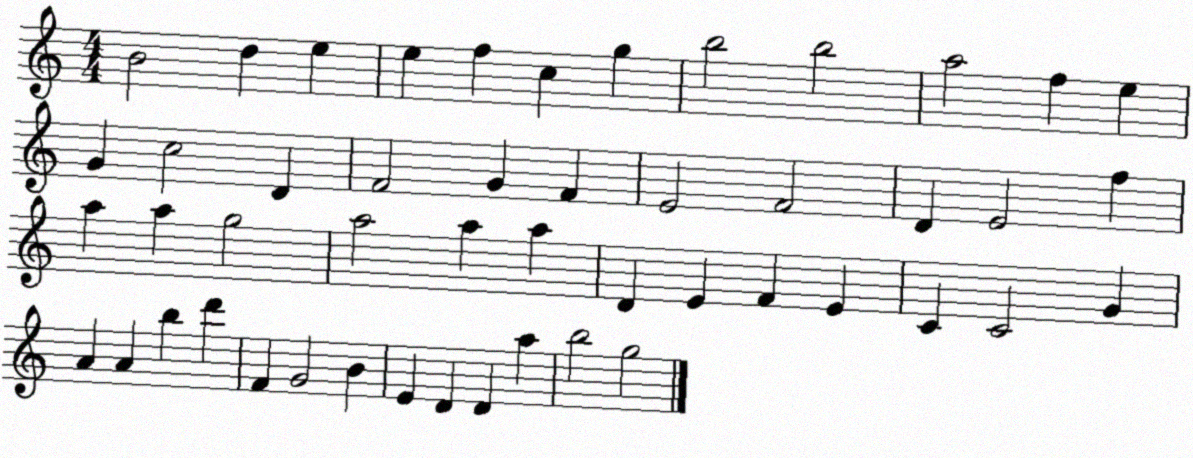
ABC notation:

X:1
T:
M:4/4
L:1/8
K:C
B4 d2 e2 | e2 f2 c2 g2 | b4 b4 | a4 f2 e2 |
G2 c4 D2 | F4 G2 F2 | E4 F4 | D2 E4 f2 |
a2 a2 g4 | a4 a2 a2 | D2 E2 F2 E2 | C2 C4 G2 |
A2 A2 b2 d'2 | F2 G4 B2 | E2 D2 D2 a2 | b4 g4 |]